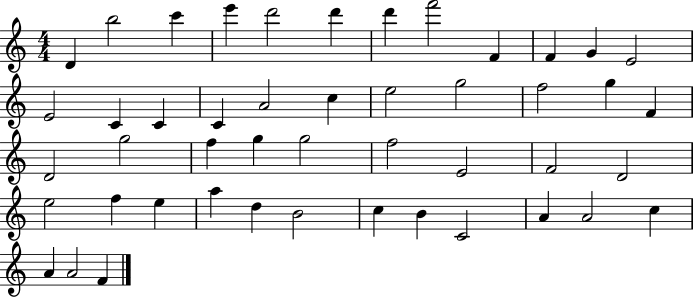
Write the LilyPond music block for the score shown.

{
  \clef treble
  \numericTimeSignature
  \time 4/4
  \key c \major
  d'4 b''2 c'''4 | e'''4 d'''2 d'''4 | d'''4 f'''2 f'4 | f'4 g'4 e'2 | \break e'2 c'4 c'4 | c'4 a'2 c''4 | e''2 g''2 | f''2 g''4 f'4 | \break d'2 g''2 | f''4 g''4 g''2 | f''2 e'2 | f'2 d'2 | \break e''2 f''4 e''4 | a''4 d''4 b'2 | c''4 b'4 c'2 | a'4 a'2 c''4 | \break a'4 a'2 f'4 | \bar "|."
}